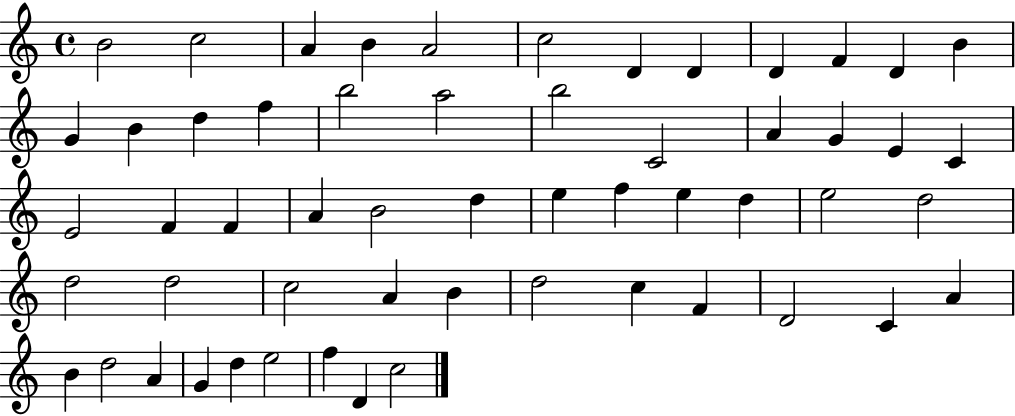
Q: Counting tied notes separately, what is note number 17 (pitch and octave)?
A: B5